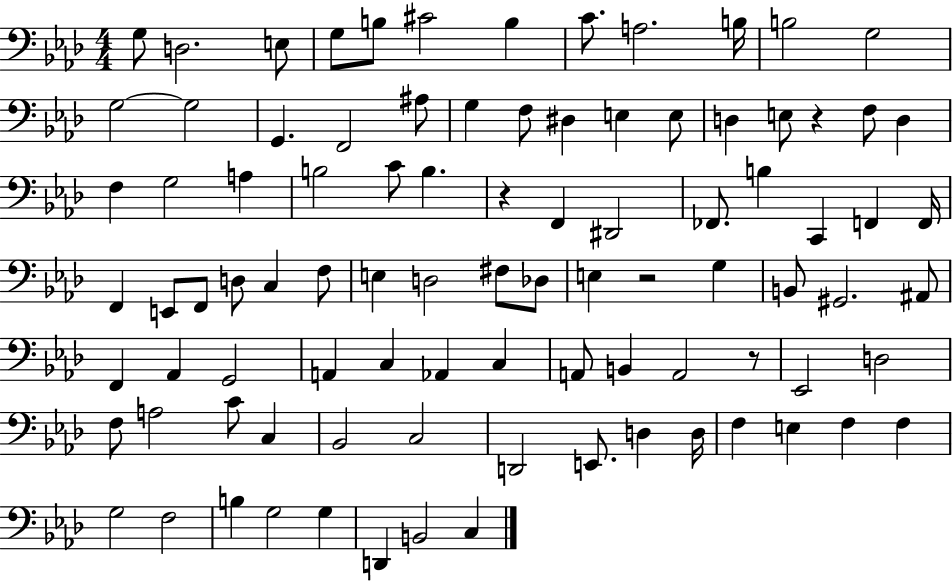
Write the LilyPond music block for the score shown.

{
  \clef bass
  \numericTimeSignature
  \time 4/4
  \key aes \major
  g8 d2. e8 | g8 b8 cis'2 b4 | c'8. a2. b16 | b2 g2 | \break g2~ g2 | g,4. f,2 ais8 | g4 f8 dis4 e4 e8 | d4 e8 r4 f8 d4 | \break f4 g2 a4 | b2 c'8 b4. | r4 f,4 dis,2 | fes,8. b4 c,4 f,4 f,16 | \break f,4 e,8 f,8 d8 c4 f8 | e4 d2 fis8 des8 | e4 r2 g4 | b,8 gis,2. ais,8 | \break f,4 aes,4 g,2 | a,4 c4 aes,4 c4 | a,8 b,4 a,2 r8 | ees,2 d2 | \break f8 a2 c'8 c4 | bes,2 c2 | d,2 e,8. d4 d16 | f4 e4 f4 f4 | \break g2 f2 | b4 g2 g4 | d,4 b,2 c4 | \bar "|."
}